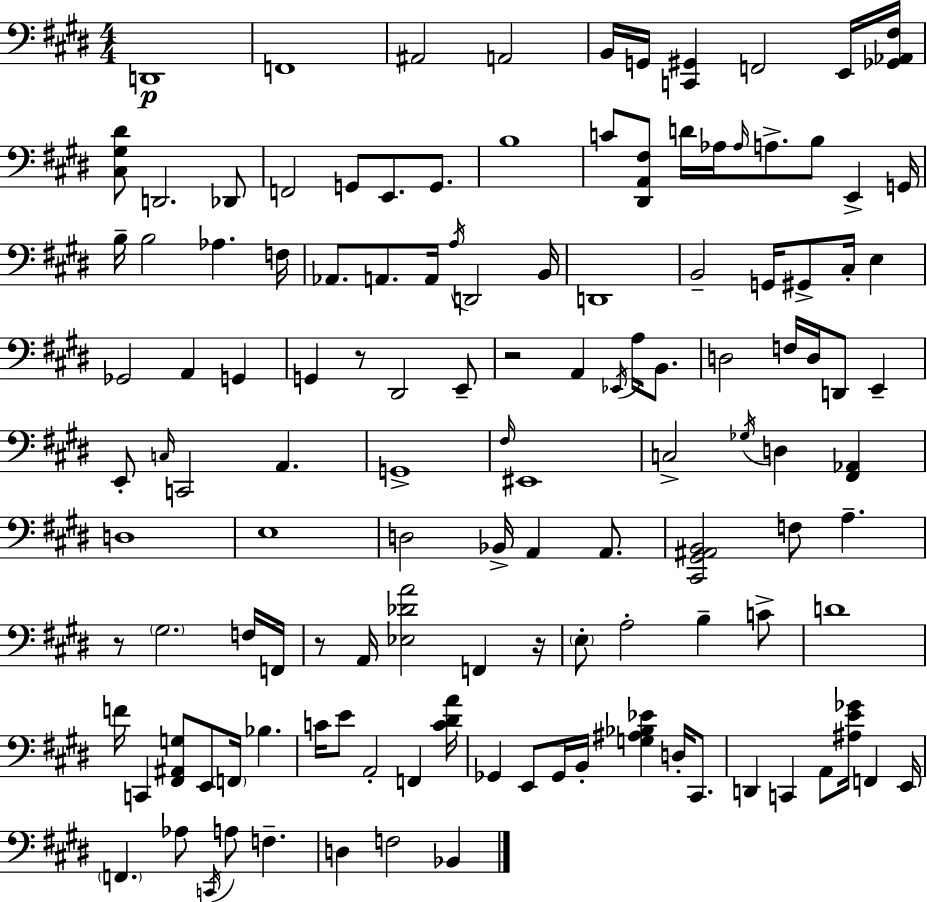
X:1
T:
M:4/4
L:1/8
K:E clef=bass
!p!=D,,8 | =F,,8 | ^A,,4 =A,,4 | B,,/2 =G,,/2 [=C,,^G,,]2 =F,,4 E,,/2 [_G,,_A,,^F,]/2 |
[C,G,D] =D,,6 _D,, | =F,,4 =G,, E,,3/2 =G,,3/2 | B,8 | =C [D,,A,,F,] =D/2 _A,/2 {_A,/2} !accent!=A,3/2 B, !accent!E,,2 =G,,/2 |
!tenuto!B,/2 B,4 _A,3 =F,/2 | _A,,3/2 =A,,3/2 =A,,/2 {/=A,/2} =D,,4 B,,/2 | =D,,8 | !tenuto!B,,4 =G,,/2 !accent!^G,, .C,/2 E,2 |
_G,,4 A,,2 =G,,2 | =G,,2 z D,,4 !tenuto!E,, | z4 A,,2 {/_E,,/2} A,/2 B,,3/2 | =D,4 =F,/2 =D,/2 =D,, !tenuto!E,,2 |
.E,, {=C,/2} =C,,4 A,,3 | !accent!=G,,8 | {F,/2} ^E,,8 | !accent!=C,4 {/_G,/2} =D,2 [F,,_A,,]2 |
=D,8 | E,8 | =D,4 !accent!_B,,/2 A,,2 A,,3/2 | [C,,G,,^A,,B,,]4 =F, !tenuto!=A,3 |
z G,6 =F,/2 =F,,/2 | z A,,/2 [_E,_DA]4 =F,,2 z/2 | .E, .A,4 !tenuto!B,2 !accent!=C | =D8 |
=F/2 =C,,2 [^F,,^A,,=G,] E,, =F,,/2 _B,3 | =C/2 E .A,,4 =F,,2 [=CDA]/2 | _G,,2 E,, _G,,/2 .B,,/2 [=G,^A,_B,_E]2 .=D,/2 C,,3/2 | =D,,2 =C,,2 A,, [^A,E_G]/2 =F,,2 E,,/2 |
=F,,3 _A, {/=C,,/2} =A, !tenuto!=F,3 | =D,2 =F,4 _B,,2 |]